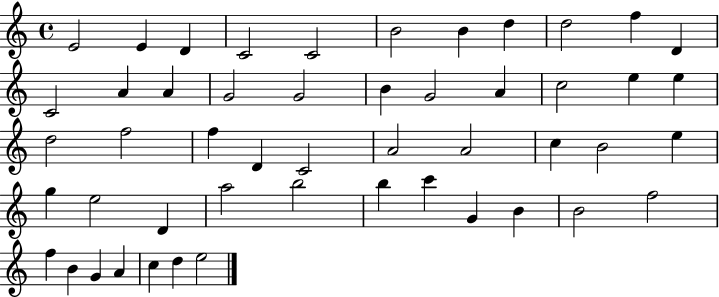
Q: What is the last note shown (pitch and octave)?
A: E5